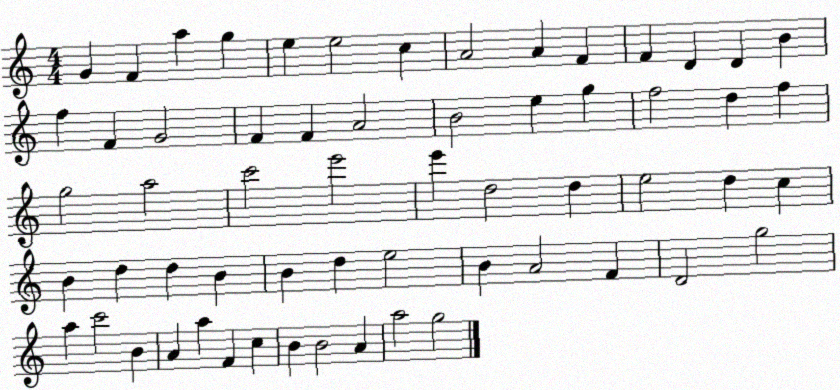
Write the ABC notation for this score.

X:1
T:
M:4/4
L:1/8
K:C
G2 F2 a2 g2 | e2 e4 c2 | A4 A2 F2 | F2 D2 D2 B2 |
f2 F2 G4 | F2 F2 A4 | B4 e2 g2 | f4 d2 f2 |
g4 a4 | c'4 e'4 | e'2 d4 d2 | e4 d2 c2 |
B2 d2 d2 B2 | B2 d2 e4 | B2 A4 F2 | D4 g4 |
a2 c'4 B2 | A2 a2 F2 c2 | B2 B4 A2 | a4 g4 |]